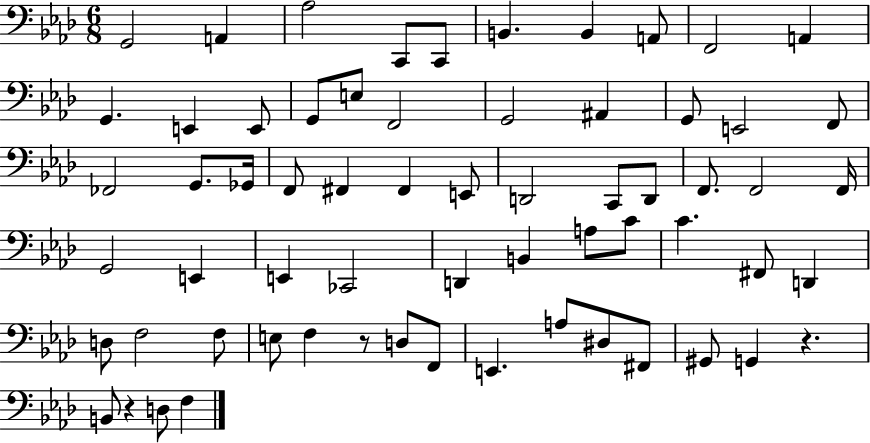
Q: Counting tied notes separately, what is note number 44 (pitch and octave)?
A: F#2